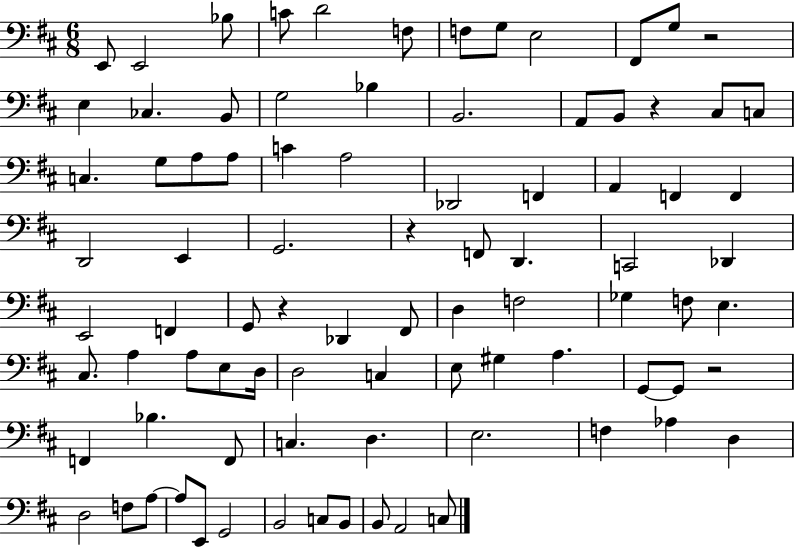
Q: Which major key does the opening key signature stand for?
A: D major